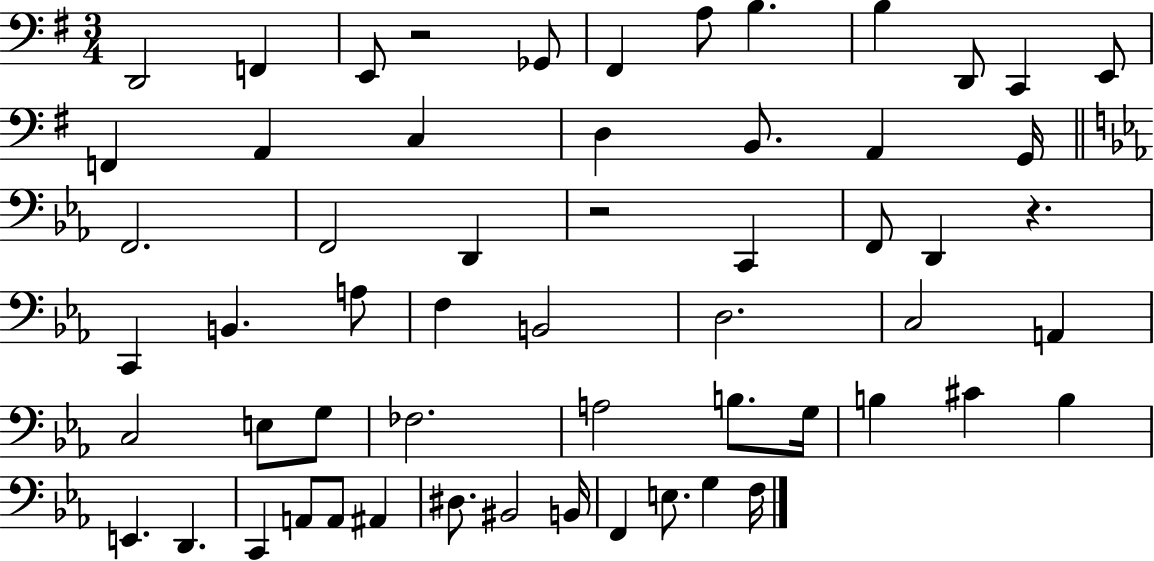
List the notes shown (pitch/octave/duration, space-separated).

D2/h F2/q E2/e R/h Gb2/e F#2/q A3/e B3/q. B3/q D2/e C2/q E2/e F2/q A2/q C3/q D3/q B2/e. A2/q G2/s F2/h. F2/h D2/q R/h C2/q F2/e D2/q R/q. C2/q B2/q. A3/e F3/q B2/h D3/h. C3/h A2/q C3/h E3/e G3/e Fb3/h. A3/h B3/e. G3/s B3/q C#4/q B3/q E2/q. D2/q. C2/q A2/e A2/e A#2/q D#3/e. B#2/h B2/s F2/q E3/e. G3/q F3/s